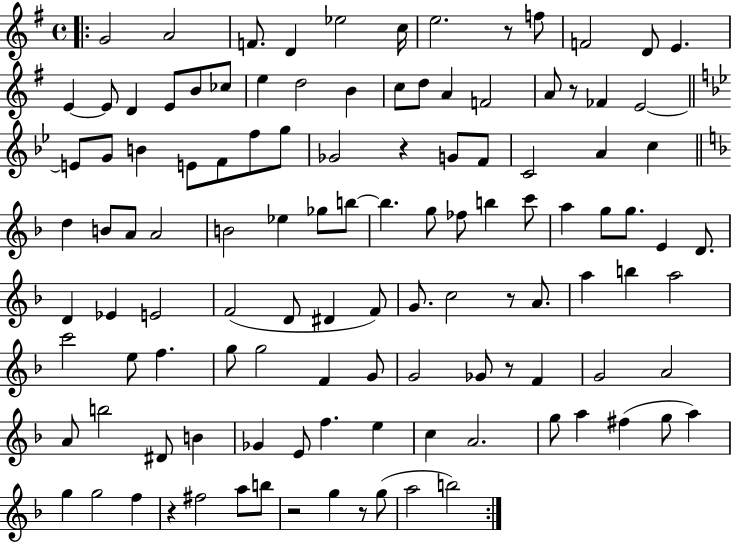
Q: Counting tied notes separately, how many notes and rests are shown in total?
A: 116